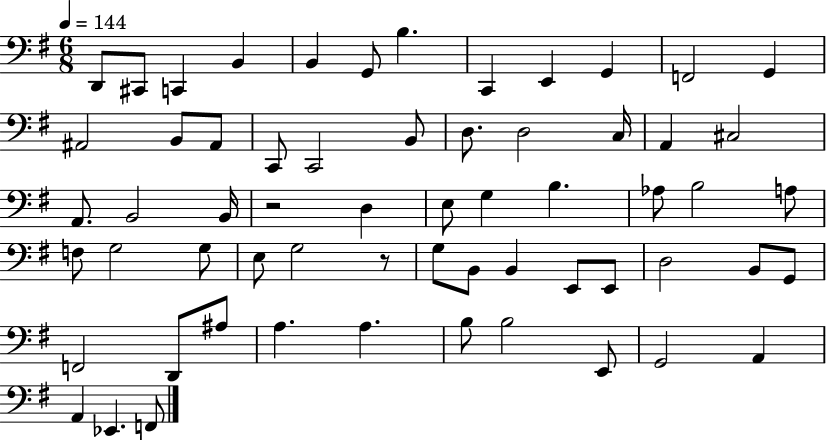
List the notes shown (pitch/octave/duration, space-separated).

D2/e C#2/e C2/q B2/q B2/q G2/e B3/q. C2/q E2/q G2/q F2/h G2/q A#2/h B2/e A#2/e C2/e C2/h B2/e D3/e. D3/h C3/s A2/q C#3/h A2/e. B2/h B2/s R/h D3/q E3/e G3/q B3/q. Ab3/e B3/h A3/e F3/e G3/h G3/e E3/e G3/h R/e G3/e B2/e B2/q E2/e E2/e D3/h B2/e G2/e F2/h D2/e A#3/e A3/q. A3/q. B3/e B3/h E2/e G2/h A2/q A2/q Eb2/q. F2/e